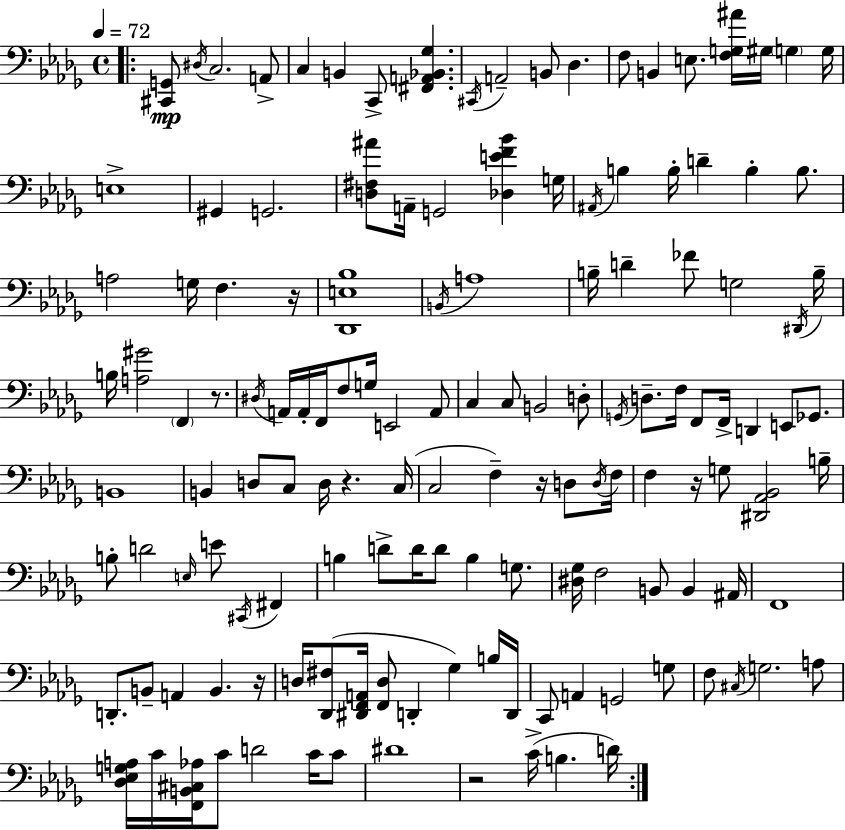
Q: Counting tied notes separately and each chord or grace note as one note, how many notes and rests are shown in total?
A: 139